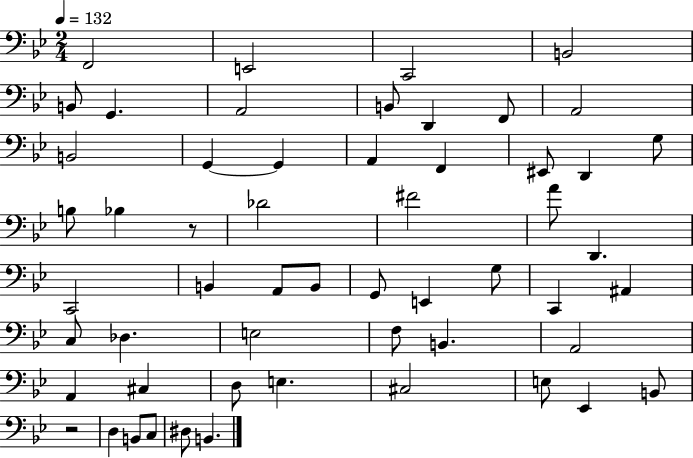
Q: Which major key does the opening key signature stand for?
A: Bb major